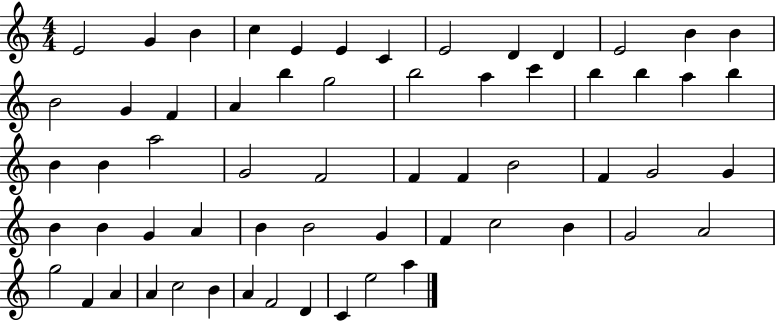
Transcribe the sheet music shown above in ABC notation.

X:1
T:
M:4/4
L:1/8
K:C
E4 G2 B2 | c2 E2 E2 C2 | E4 D2 D2 | E4 B2 B2 |
B4 G2 F2 | A2 b2 g4 | b4 a2 c'2 | b2 b2 a2 b2 |
B2 B2 a4 | G4 F4 | F2 F2 B4 | F2 G4 G2 |
B2 B2 G2 A2 | B2 B4 G2 | F2 c4 B2 | G4 A4 |
g4 F2 A2 | A2 c4 B2 | A2 F4 D2 | C2 e4 a2 |]